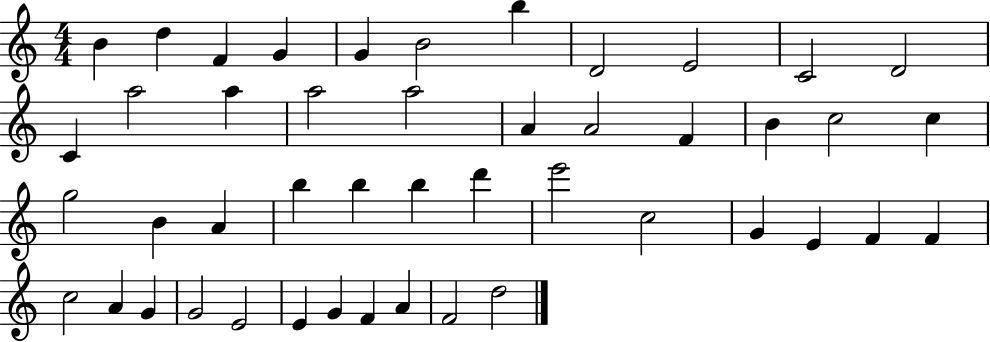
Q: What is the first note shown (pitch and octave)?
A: B4